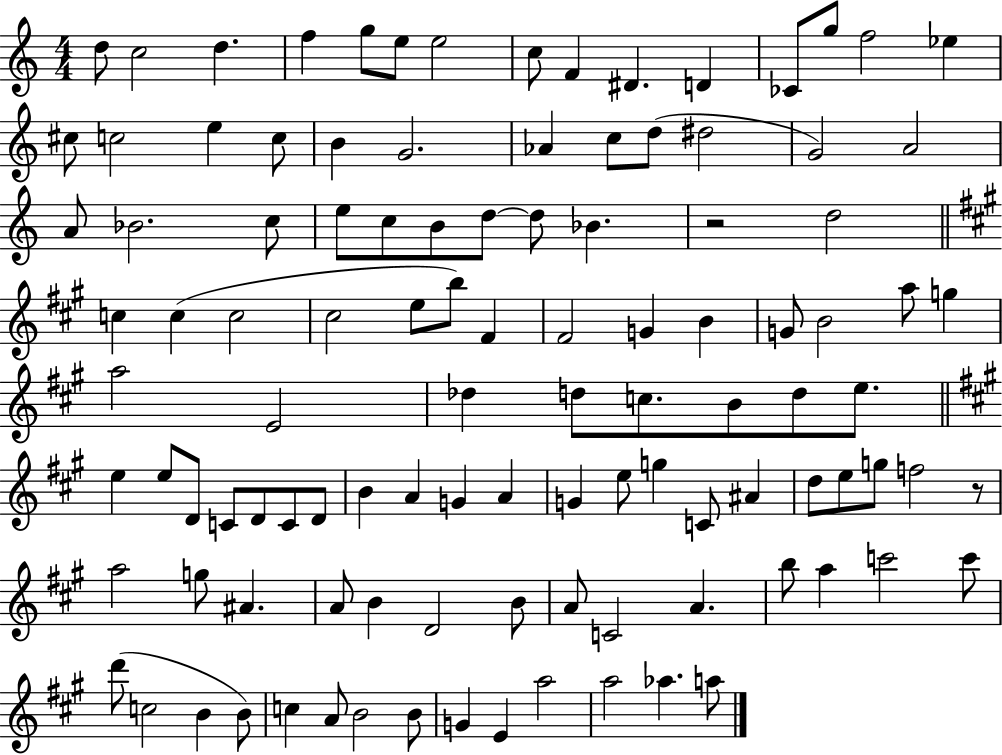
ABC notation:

X:1
T:
M:4/4
L:1/8
K:C
d c4 d3 | f2 g e e4 | c F2 ^D3 =D2 | _C g f4 _e2 |
^c =c4 e2 =c | B2 G6 | _A2 c (d ^d4 | G4) A4 |
A _B6 c | e c B d- d _B3 | z4 d4 ||
K:A
=c2 (=c2 =c4 | c4 e b) F2 | F4 =G2 B2 | =G B4 a =g2 |
a4 E4 | _d2 =d =c3/2 B =d e3/2 ||
K:A
e2 e D =C D =C D | B2 A2 =G2 A2 | =G2 e =g2 =C ^A2 | d e =g =f4 z |
a4 =g ^A3 | A B2 D4 B | A =C4 A3 | b a2 =c'4 =c' |
(d' =c4 B2 B) | =c2 A B4 B | =G2 E2 a4 | a4 _a3 =a |]